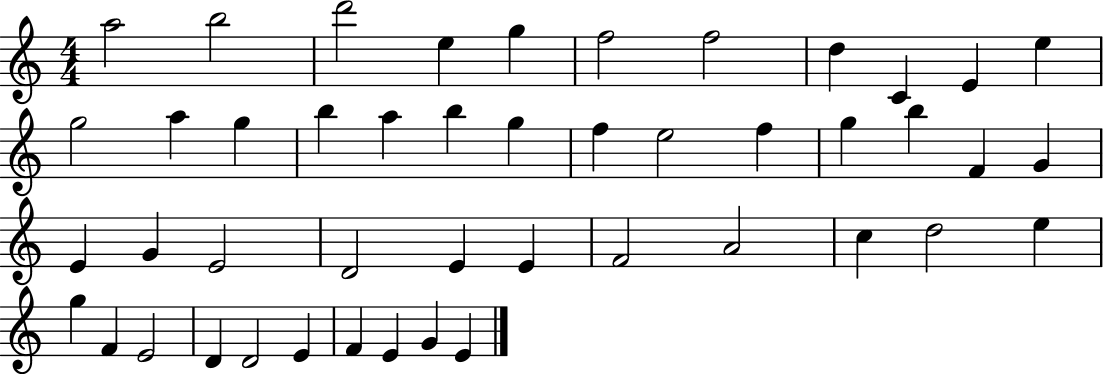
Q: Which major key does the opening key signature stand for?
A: C major